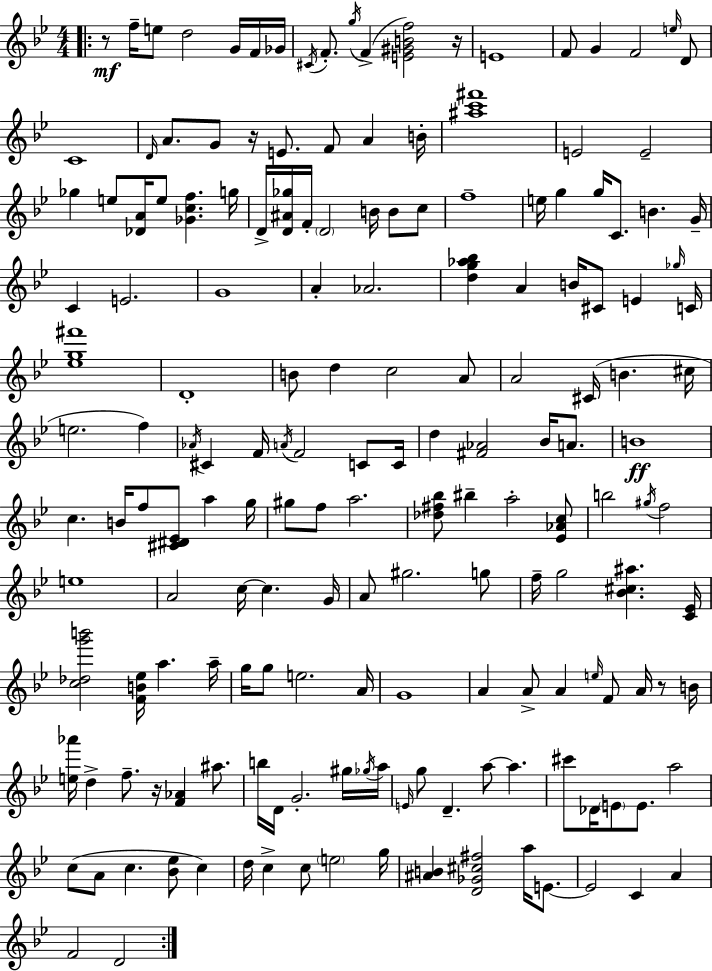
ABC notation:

X:1
T:
M:4/4
L:1/8
K:Bb
|: !mf!z !tenuto!f/2 =e d4 G/2 F/2 _G/2 | {/^C/2} .F3/2 {/g/2} (!accent!F2 [=E^G=Bf]4) z/2 | =E8 | F G2 F4 {=e/2} D |
C8 | {D/2} A3/2 G z/2 =E3/2 F A2 .=B/2 | [^ac'^f']8 | =E4 !tenuto!=E4 |
_g2 =e [_DA]/2 =e [_Gcf]3 =g/2 | !accent!D/2 [D^A_g]/2 .F/2 D4 =B/2 =B c | !tenuto!f8 | =e/2 g2 g/2 C3/2 =B3 !tenuto!G/2 |
C2 =E6 | G8 | .A2 _A6 | [dg_ab]2 =A2 =B/2 ^C =E2 {_g/2} =C/2 |
[eg^f']8 | .D8 | =B d2 c4 A | A4 (^C/2 =B3 ^c/2 |
=e6 f2) | {/_A/2} ^C2 F/2 {/=A/2} F4 =C =C/2 | d2 [^F_A]4 B/2 =A3/2 | !ff!=B8 |
c3 =B/2 f [^C^DE] a2 g/2 | ^g f a6 | [_d^fb] !tenuto!^b2 .a4 [E_Ac] | =b4 {/^g/2} f4 |
=e8 | A4 c/2- c3 G/2 | A ^g6 =g | !tenuto!f/2 g4 [B^c^a]3 [=CE]/2 |
[c_dg'=b']4 [F=Be]/2 a3 !tenuto!a/2 | g/2 g =e6 A/2 | G8 | A2 !accent!A A2 {=e/2} F A/2 z =B/2 |
[=e_a']/2 !accent!d2 !tenuto!f3/2 z/2 [F_A]2 ^a3/2 | =b/2 D/2 .G6 ^g/2 {/_g/2} a/2 | {=E/2} g !tenuto!D3 a- a3 | ^c' _D/2 =E =E3/2 a4 |
(c A c3 [Be] c2) | d/2 !accent!c2 c =e4 g/2 | [^A=B]2 [D_G^c^f]4 =a/2 =E3/2- | =E4 C2 A2 |
F4 D4 :|